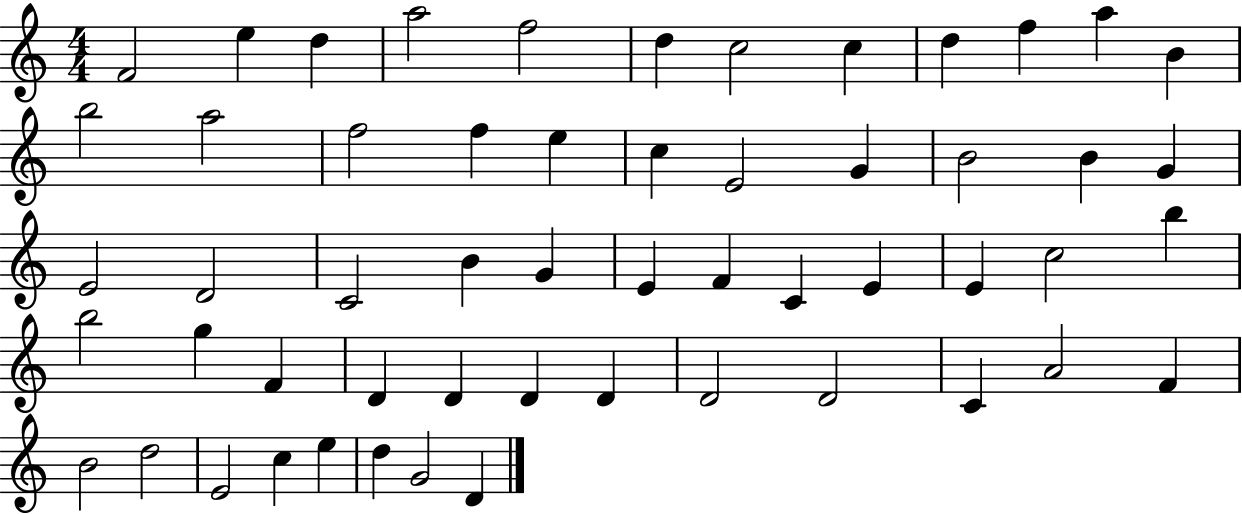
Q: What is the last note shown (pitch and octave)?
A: D4